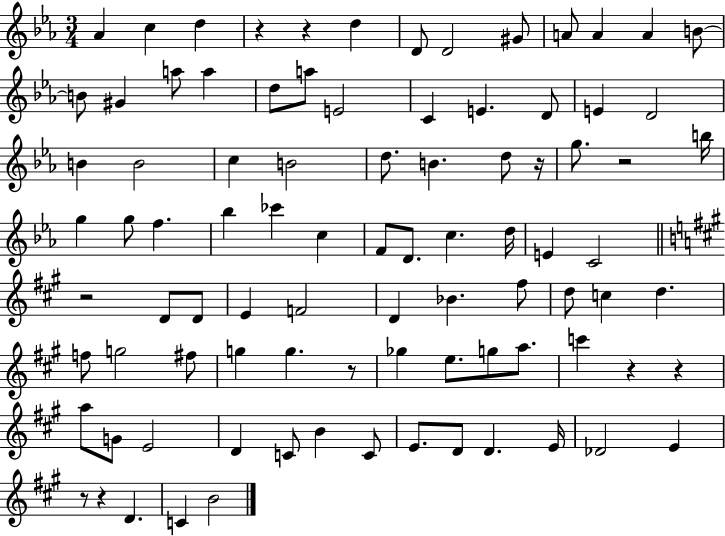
{
  \clef treble
  \numericTimeSignature
  \time 3/4
  \key ees \major
  aes'4 c''4 d''4 | r4 r4 d''4 | d'8 d'2 gis'8 | a'8 a'4 a'4 b'8~ | \break b'8 gis'4 a''8 a''4 | d''8 a''8 e'2 | c'4 e'4. d'8 | e'4 d'2 | \break b'4 b'2 | c''4 b'2 | d''8. b'4. d''8 r16 | g''8. r2 b''16 | \break g''4 g''8 f''4. | bes''4 ces'''4 c''4 | f'8 d'8. c''4. d''16 | e'4 c'2 | \break \bar "||" \break \key a \major r2 d'8 d'8 | e'4 f'2 | d'4 bes'4. fis''8 | d''8 c''4 d''4. | \break f''8 g''2 fis''8 | g''4 g''4. r8 | ges''4 e''8. g''8 a''8. | c'''4 r4 r4 | \break a''8 g'8 e'2 | d'4 c'8 b'4 c'8 | e'8. d'8 d'4. e'16 | des'2 e'4 | \break r8 r4 d'4. | c'4 b'2 | \bar "|."
}